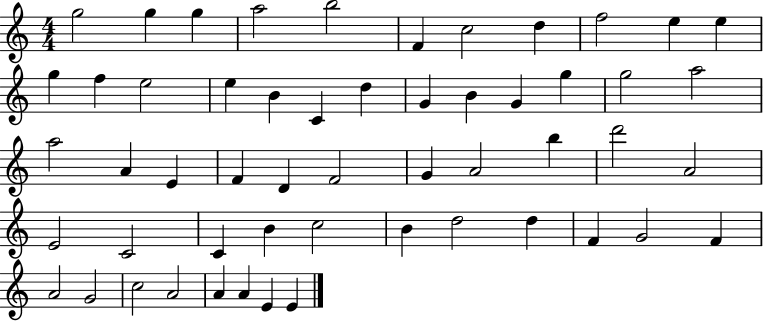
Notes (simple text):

G5/h G5/q G5/q A5/h B5/h F4/q C5/h D5/q F5/h E5/q E5/q G5/q F5/q E5/h E5/q B4/q C4/q D5/q G4/q B4/q G4/q G5/q G5/h A5/h A5/h A4/q E4/q F4/q D4/q F4/h G4/q A4/h B5/q D6/h A4/h E4/h C4/h C4/q B4/q C5/h B4/q D5/h D5/q F4/q G4/h F4/q A4/h G4/h C5/h A4/h A4/q A4/q E4/q E4/q